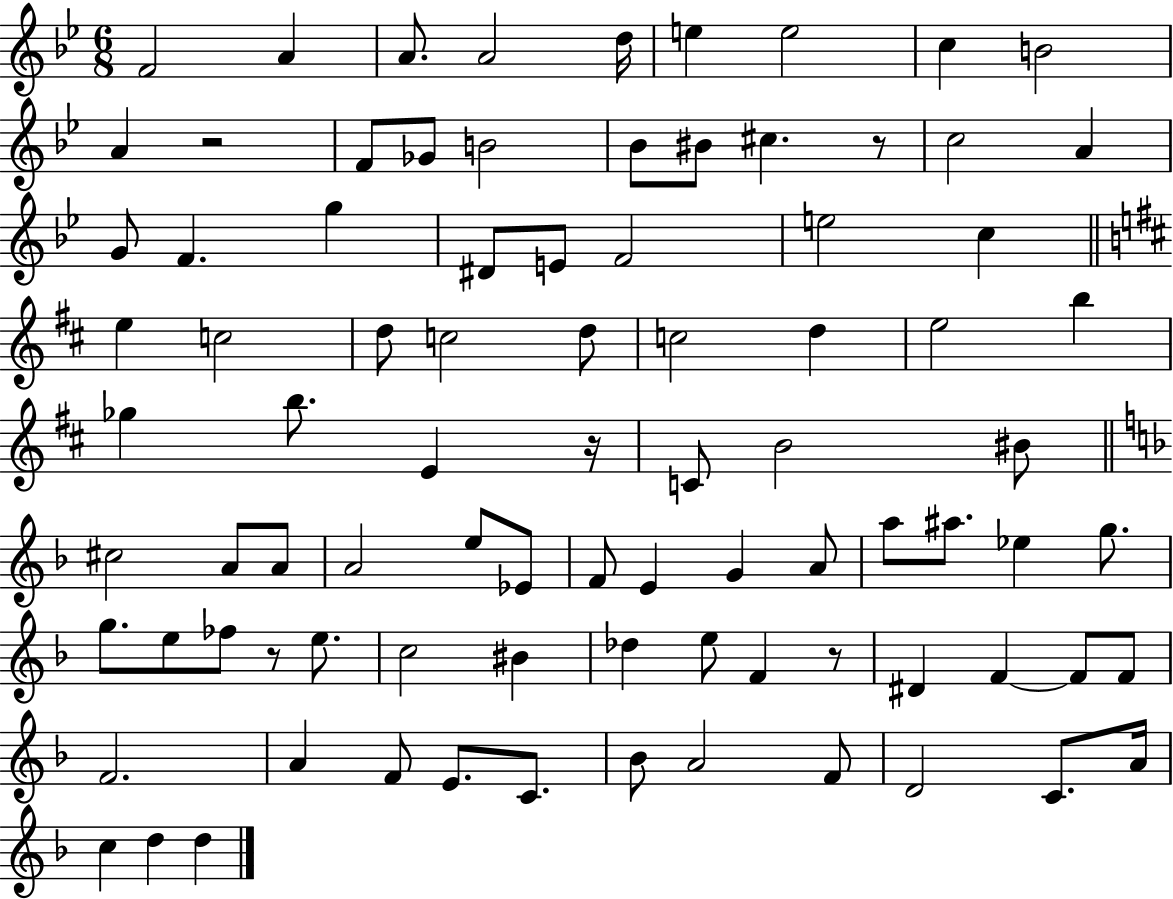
F4/h A4/q A4/e. A4/h D5/s E5/q E5/h C5/q B4/h A4/q R/h F4/e Gb4/e B4/h Bb4/e B#4/e C#5/q. R/e C5/h A4/q G4/e F4/q. G5/q D#4/e E4/e F4/h E5/h C5/q E5/q C5/h D5/e C5/h D5/e C5/h D5/q E5/h B5/q Gb5/q B5/e. E4/q R/s C4/e B4/h B#4/e C#5/h A4/e A4/e A4/h E5/e Eb4/e F4/e E4/q G4/q A4/e A5/e A#5/e. Eb5/q G5/e. G5/e. E5/e Fb5/e R/e E5/e. C5/h B#4/q Db5/q E5/e F4/q R/e D#4/q F4/q F4/e F4/e F4/h. A4/q F4/e E4/e. C4/e. Bb4/e A4/h F4/e D4/h C4/e. A4/s C5/q D5/q D5/q